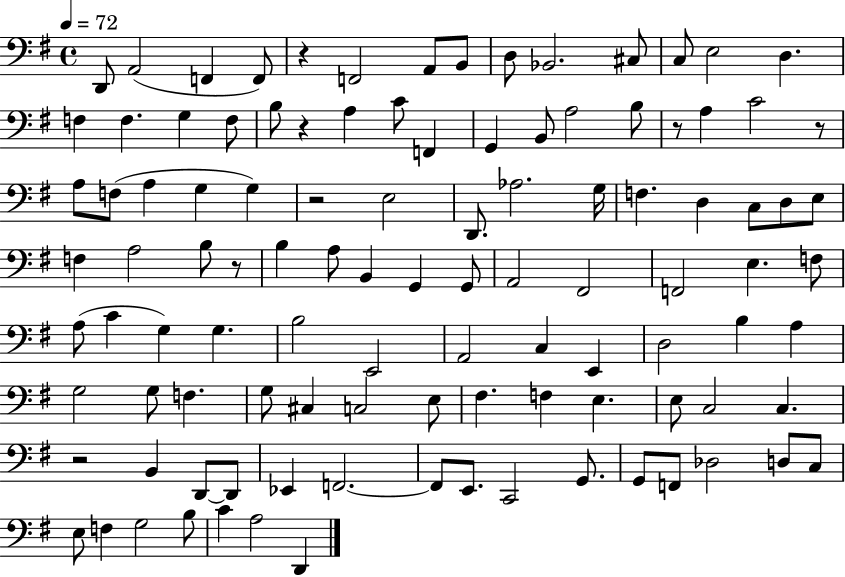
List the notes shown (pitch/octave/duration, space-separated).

D2/e A2/h F2/q F2/e R/q F2/h A2/e B2/e D3/e Bb2/h. C#3/e C3/e E3/h D3/q. F3/q F3/q. G3/q F3/e B3/e R/q A3/q C4/e F2/q G2/q B2/e A3/h B3/e R/e A3/q C4/h R/e A3/e F3/e A3/q G3/q G3/q R/h E3/h D2/e. Ab3/h. G3/s F3/q. D3/q C3/e D3/e E3/e F3/q A3/h B3/e R/e B3/q A3/e B2/q G2/q G2/e A2/h F#2/h F2/h E3/q. F3/e A3/e C4/q G3/q G3/q. B3/h E2/h A2/h C3/q E2/q D3/h B3/q A3/q G3/h G3/e F3/q. G3/e C#3/q C3/h E3/e F#3/q. F3/q E3/q. E3/e C3/h C3/q. R/h B2/q D2/e D2/e Eb2/q F2/h. F2/e E2/e. C2/h G2/e. G2/e F2/e Db3/h D3/e C3/e E3/e F3/q G3/h B3/e C4/q A3/h D2/q